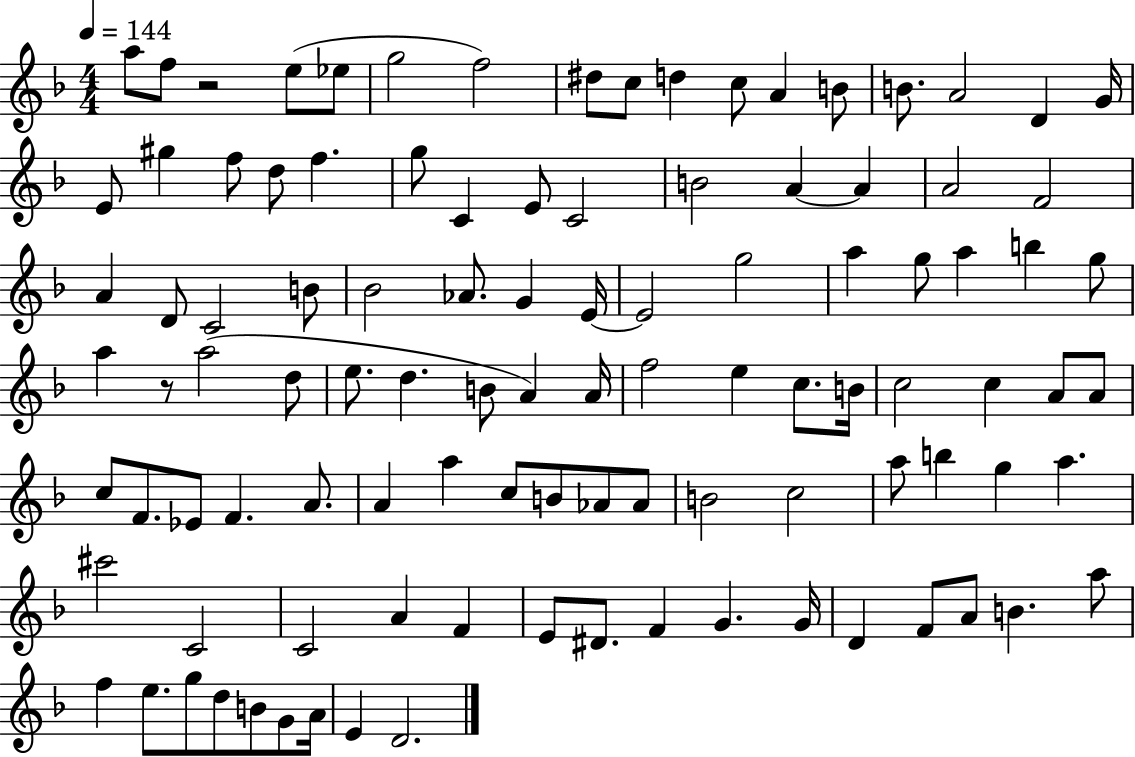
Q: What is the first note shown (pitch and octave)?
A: A5